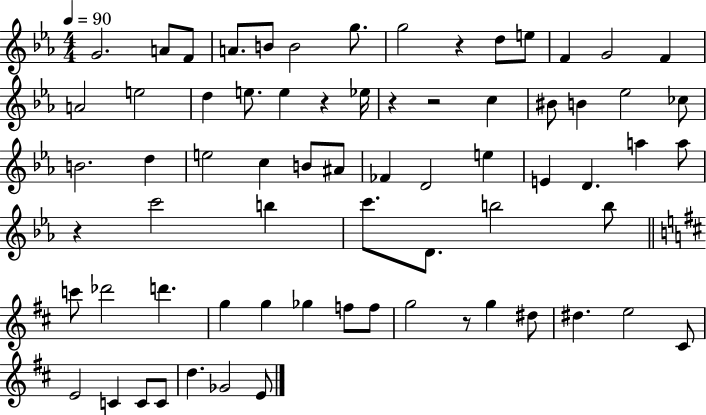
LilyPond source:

{
  \clef treble
  \numericTimeSignature
  \time 4/4
  \key ees \major
  \tempo 4 = 90
  g'2. a'8 f'8 | a'8. b'8 b'2 g''8. | g''2 r4 d''8 e''8 | f'4 g'2 f'4 | \break a'2 e''2 | d''4 e''8. e''4 r4 ees''16 | r4 r2 c''4 | bis'8 b'4 ees''2 ces''8 | \break b'2. d''4 | e''2 c''4 b'8 ais'8 | fes'4 d'2 e''4 | e'4 d'4. a''4 a''8 | \break r4 c'''2 b''4 | c'''8. d'8. b''2 b''8 | \bar "||" \break \key b \minor c'''8 des'''2 d'''4. | g''4 g''4 ges''4 f''8 f''8 | g''2 r8 g''4 dis''8 | dis''4. e''2 cis'8 | \break e'2 c'4 c'8 c'8 | d''4. ges'2 e'8 | \bar "|."
}